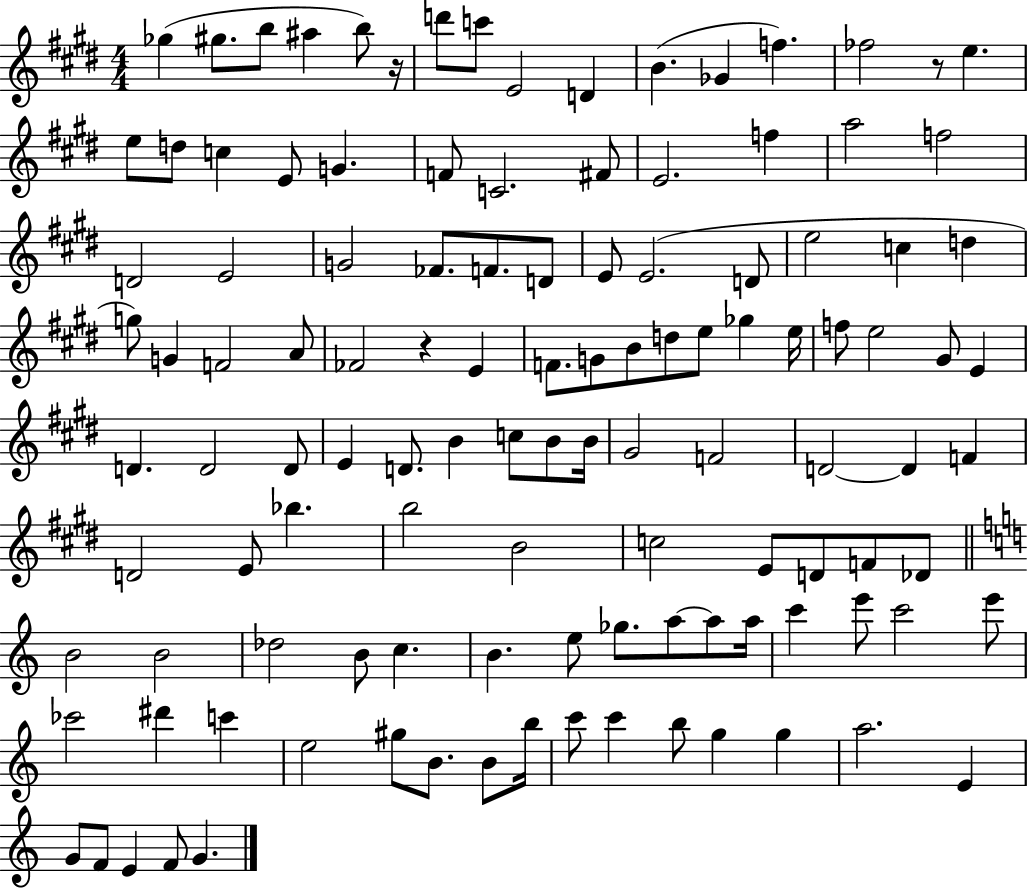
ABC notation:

X:1
T:
M:4/4
L:1/8
K:E
(_g2 ^g3/2 b ^a2 b) z/2 | =d' =c' E4 =D2 | (B3 _G2 =f3) | _f4 z e3 |
e =d =c2 E =G3 | =F =C6 ^F | E6 =f2 | a4 =f4 |
=D4 E4 | =G4 _F3/2 =F3/2 =D | E (E6 =D | e4 =c2 =d2 |
=g) =G2 =F4 A | _F4 z2 E2 | =F3/2 =G B =d e _g2 e/2 | =f e4 G E2 |
=D3 =D4 =D | E2 =D3/2 B2 =c B B/2 | G4 =F4 | =D4- =D2 =F2 |
=D4 E _b3 | b4 B4 | =c4 E =D =F _D ||
K:Am
B4 B4 | _d4 B c3 | B3 e _g3/2 a- a a/2 | c'2 e' c'4 e' |
_c'4 ^d'2 =c'2 | e4 ^g B3/2 B b/2 | c' c'2 b g2 g2 | a6 E2 |
G F E2 F G3 |]